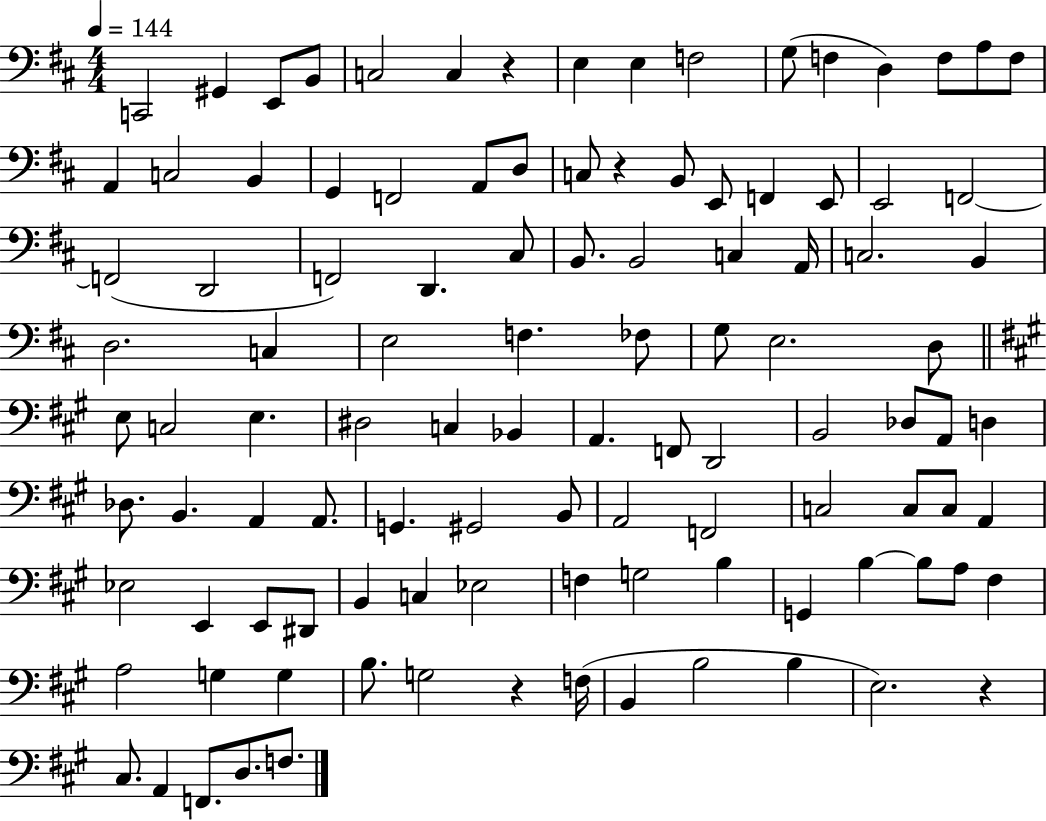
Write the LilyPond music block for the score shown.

{
  \clef bass
  \numericTimeSignature
  \time 4/4
  \key d \major
  \tempo 4 = 144
  c,2 gis,4 e,8 b,8 | c2 c4 r4 | e4 e4 f2 | g8( f4 d4) f8 a8 f8 | \break a,4 c2 b,4 | g,4 f,2 a,8 d8 | c8 r4 b,8 e,8 f,4 e,8 | e,2 f,2~ | \break f,2( d,2 | f,2) d,4. cis8 | b,8. b,2 c4 a,16 | c2. b,4 | \break d2. c4 | e2 f4. fes8 | g8 e2. d8 | \bar "||" \break \key a \major e8 c2 e4. | dis2 c4 bes,4 | a,4. f,8 d,2 | b,2 des8 a,8 d4 | \break des8. b,4. a,4 a,8. | g,4. gis,2 b,8 | a,2 f,2 | c2 c8 c8 a,4 | \break ees2 e,4 e,8 dis,8 | b,4 c4 ees2 | f4 g2 b4 | g,4 b4~ b8 a8 fis4 | \break a2 g4 g4 | b8. g2 r4 f16( | b,4 b2 b4 | e2.) r4 | \break cis8. a,4 f,8. d8. f8. | \bar "|."
}